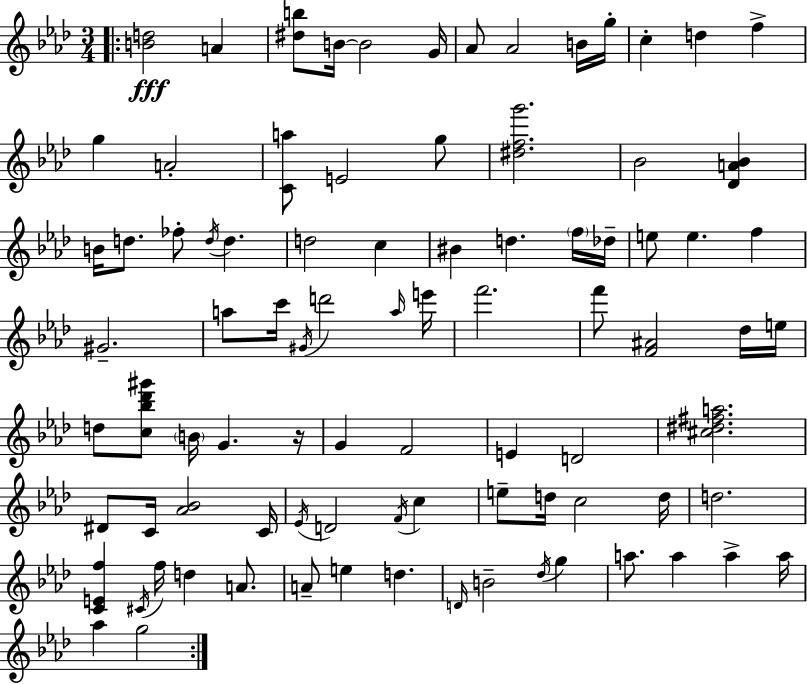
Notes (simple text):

[B4,D5]/h A4/q [D#5,B5]/e B4/s B4/h G4/s Ab4/e Ab4/h B4/s G5/s C5/q D5/q F5/q G5/q A4/h [C4,A5]/e E4/h G5/e [D#5,F5,G6]/h. Bb4/h [Db4,A4,Bb4]/q B4/s D5/e. Fb5/e {D5/s} D5/q. D5/h C5/q B#4/q D5/q. F5/s Db5/s E5/e E5/q. F5/q G#4/h. A5/e C6/s {G#4/s} D6/h {A5/s} E6/s F6/h. F6/e [F4,A#4]/h Db5/s E5/s D5/e [C5,Bb5,Db6,G#6]/e B4/s G4/q. R/s G4/q F4/h E4/q D4/h [C#5,D#5,F#5,A5]/h. D#4/e C4/s [Ab4,Bb4]/h C4/s {Eb4/s} D4/h {F4/s} C5/q E5/e D5/s C5/h D5/s D5/h. [C4,E4,F5]/q {C#4/s} F5/s D5/q A4/e. A4/e E5/q D5/q. {D4/s} B4/h {Db5/s} G5/q A5/e. A5/q A5/q A5/s Ab5/q G5/h